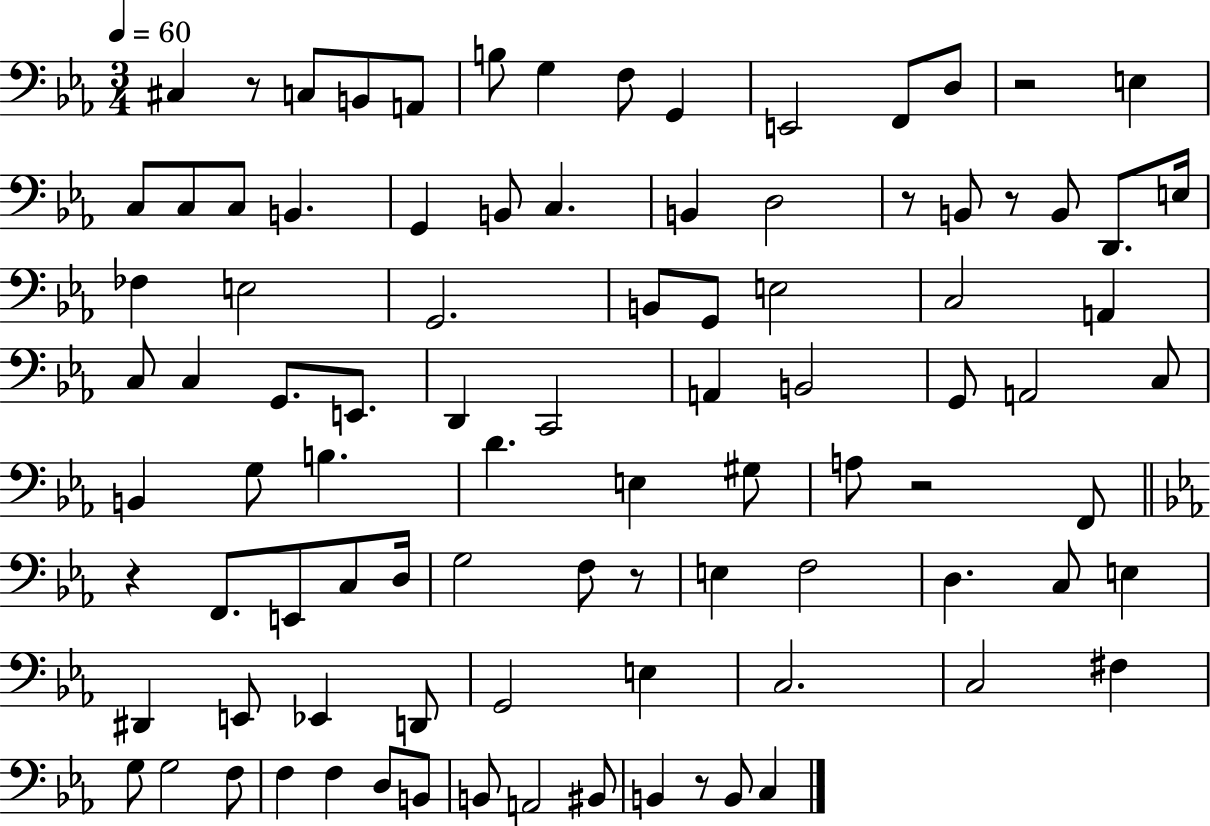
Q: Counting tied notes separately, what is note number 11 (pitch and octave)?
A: D3